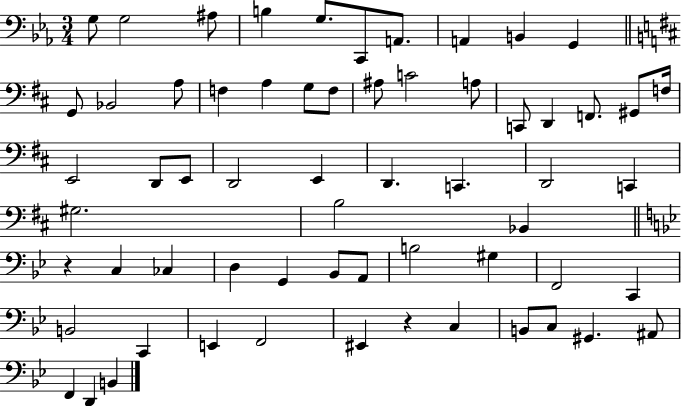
G3/e G3/h A#3/e B3/q G3/e. C2/e A2/e. A2/q B2/q G2/q G2/e Bb2/h A3/e F3/q A3/q G3/e F3/e A#3/e C4/h A3/e C2/e D2/q F2/e. G#2/e F3/s E2/h D2/e E2/e D2/h E2/q D2/q. C2/q. D2/h C2/q G#3/h. B3/h Bb2/q R/q C3/q Cb3/q D3/q G2/q Bb2/e A2/e B3/h G#3/q F2/h C2/q B2/h C2/q E2/q F2/h E#2/q R/q C3/q B2/e C3/e G#2/q. A#2/e F2/q D2/q B2/q